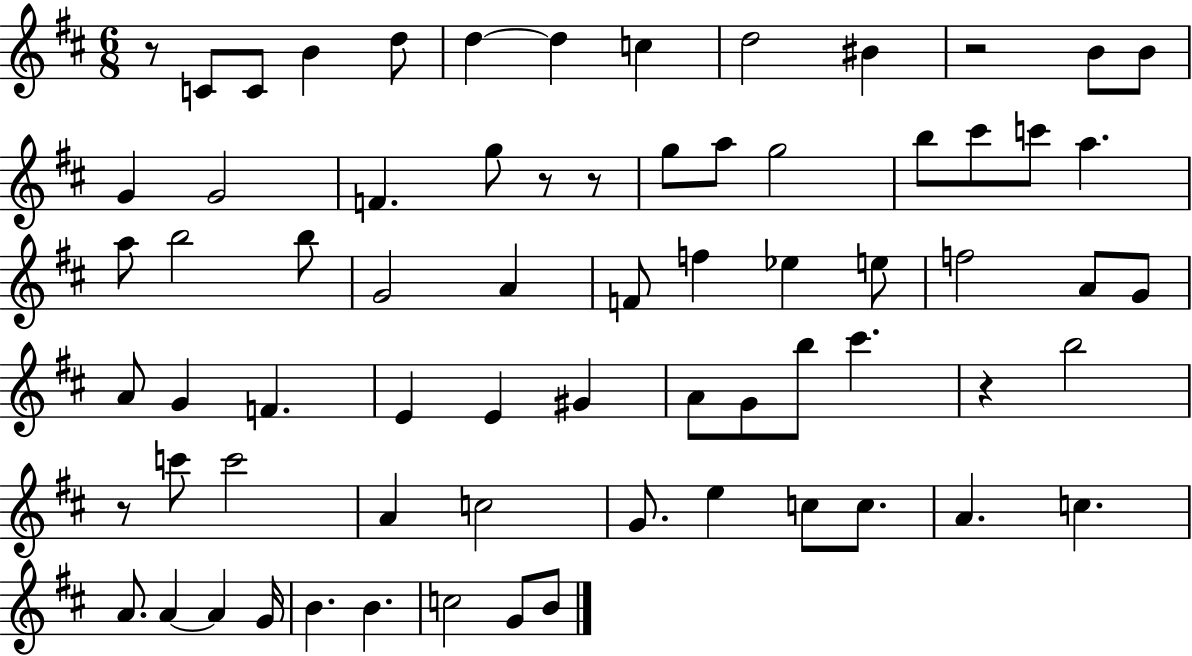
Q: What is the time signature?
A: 6/8